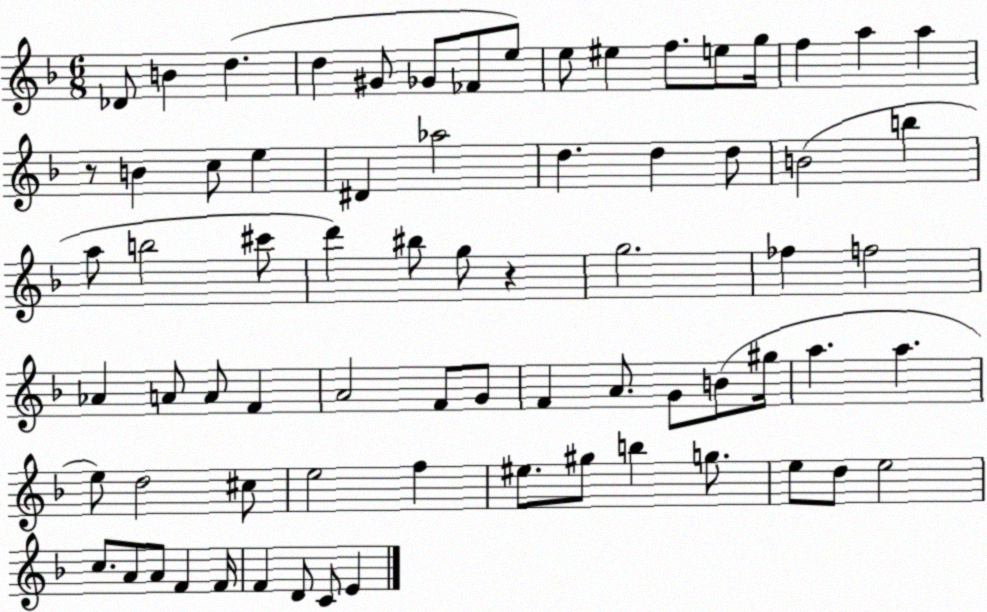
X:1
T:
M:6/8
L:1/8
K:F
_D =B2 (=d3 | d2 ^G _G _F e) | e ^e2 f3/2 =e g/2 | f2 a2 a2 |
z =B2 c e2 | ^D2 _a4 | d3 d2 d | (=B4 =b2 |
a =b4 ^c' | d'2) ^b g z2 | g6 | _f2 =f4 |
_A2 =A =A F2 | A4 F G | F2 A3/2 G (=B ^g/2 | a3 a3 |
e) d4 ^c | e4 f2 | ^e3/2 ^g =b2 =g3/2 | e d e4 |
c3/2 A A F2 F/2 | F2 D C E2 |]